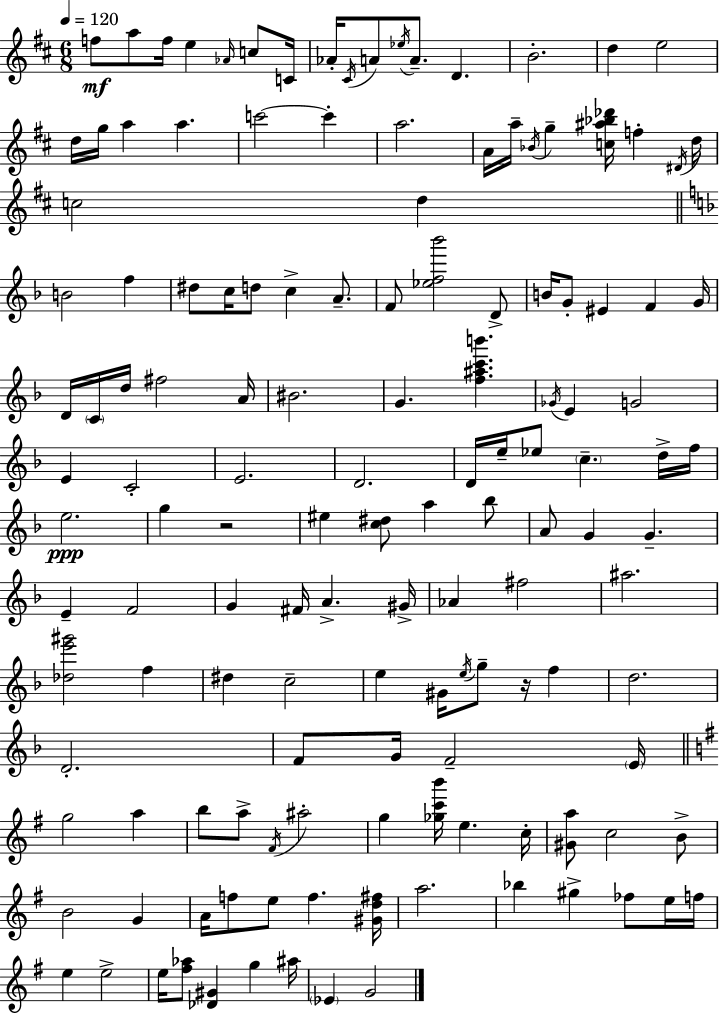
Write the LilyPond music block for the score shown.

{
  \clef treble
  \numericTimeSignature
  \time 6/8
  \key d \major
  \tempo 4 = 120
  f''8\mf a''8 f''16 e''4 \grace { aes'16 } c''8 c'16 | aes'16-. \acciaccatura { cis'16 } a'8 \acciaccatura { ees''16 } a'8.-- d'4. | b'2.-. | d''4 e''2 | \break d''16 g''16 a''4 a''4. | c'''2~ c'''4-. | a''2. | a'16 a''16-- \acciaccatura { bes'16 } g''4-- <c'' ais'' bes'' des'''>16 f''4-. \acciaccatura { dis'16 } d''16 | \break c''2 d''4 | \bar "||" \break \key f \major b'2 f''4 | dis''8 c''16 d''8 c''4-> a'8.-- | f'8 <ees'' f'' bes'''>2 d'8-> | b'16 g'8-. eis'4 f'4 g'16 | \break d'16 \parenthesize c'16 d''16 fis''2 a'16 | bis'2. | g'4. <f'' ais'' c''' b'''>4. | \acciaccatura { ges'16 } e'4 g'2 | \break e'4 c'2-. | e'2. | d'2. | d'16 e''16-- ees''8 \parenthesize c''4.-- d''16-> f''16 | \break e''2.\ppp | g''4 r2 | eis''4 <c'' dis''>8 a''4 bes''8 | a'8 g'4 g'4.-- | \break e'4-- f'2 | g'4 fis'16 a'4.-> gis'16-> | aes'4 fis''2 | ais''2. | \break <des'' e''' gis'''>2 f''4 | dis''4 c''2-- | e''4 gis'16 \acciaccatura { e''16 } g''8-- r16 f''4 | d''2. | \break d'2.-. | f'8 g'16 f'2-- \parenthesize e'16 | \bar "||" \break \key g \major g''2 a''4 | b''8 a''8-> \acciaccatura { fis'16 } ais''2-. | g''4 <ges'' c''' b'''>16 e''4. c''16-. | <gis' a''>8 c''2 b'8-> | \break b'2 g'4 | a'16 f''8 e''8 f''4. <gis' d'' fis''>16 | a''2. | bes''4 gis''4-> fes''8 e''16 f''16 | \break e''4 e''2-> | e''16 <fis'' aes''>8 <des' gis'>4 g''4 ais''16 | \parenthesize ees'4 g'2 | \bar "|."
}